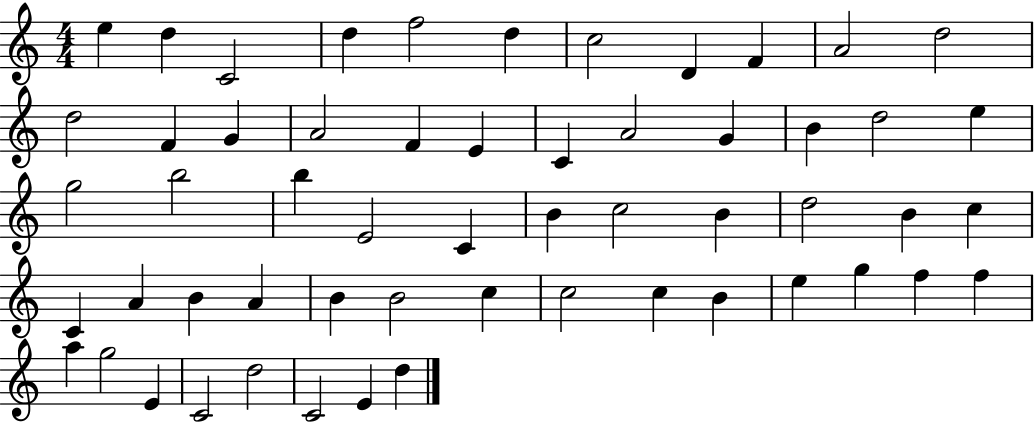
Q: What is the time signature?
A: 4/4